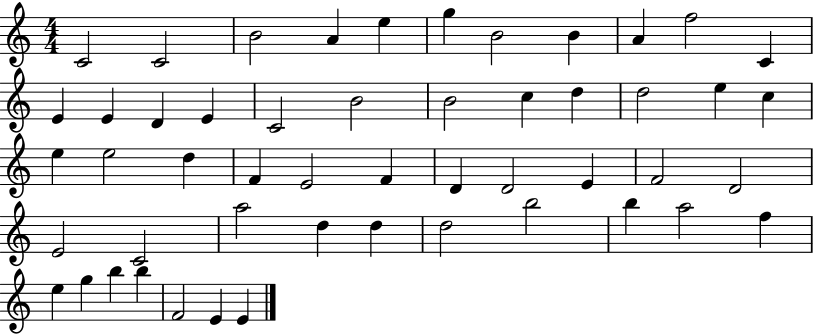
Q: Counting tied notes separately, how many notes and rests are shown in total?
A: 51